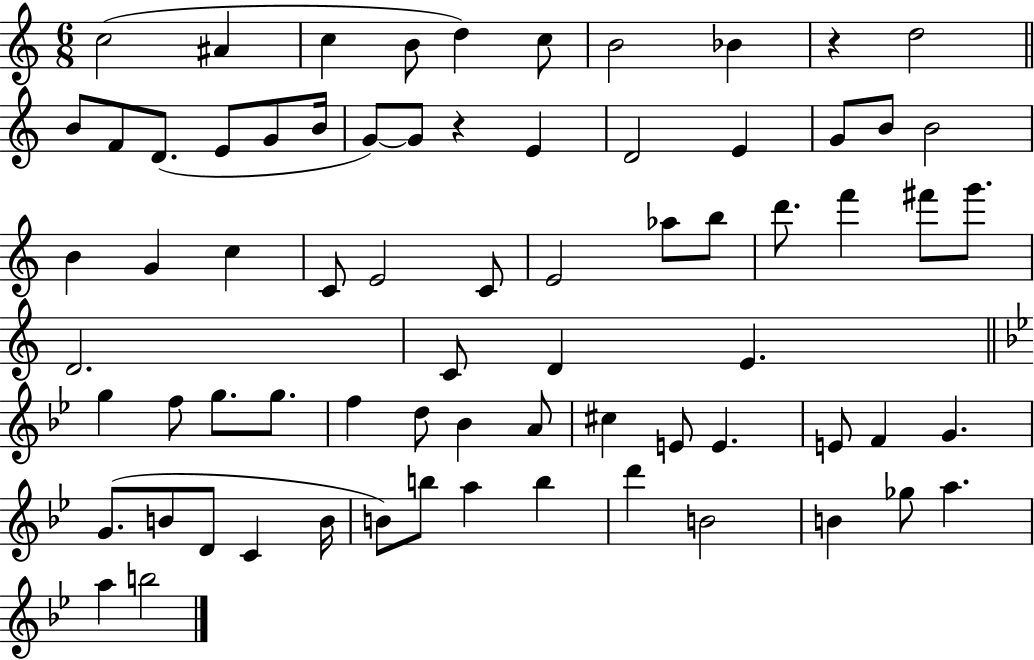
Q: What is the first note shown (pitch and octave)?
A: C5